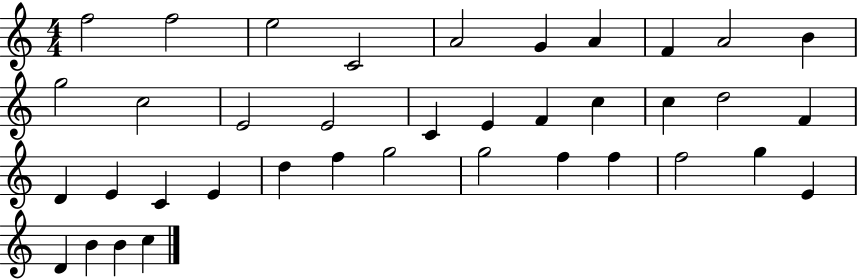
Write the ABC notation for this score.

X:1
T:
M:4/4
L:1/8
K:C
f4 f4 | e4 C4 | A4 G2 A2 | F2 A4 B2 |
g4 c4 | E4 E4 | C2 E2 F2 c2 | c2 d4 F2 |
D2 E2 C2 E2 | d2 f2 g4 | g4 f2 f2 | f4 g2 E2 |
D2 B2 B2 c2 |]